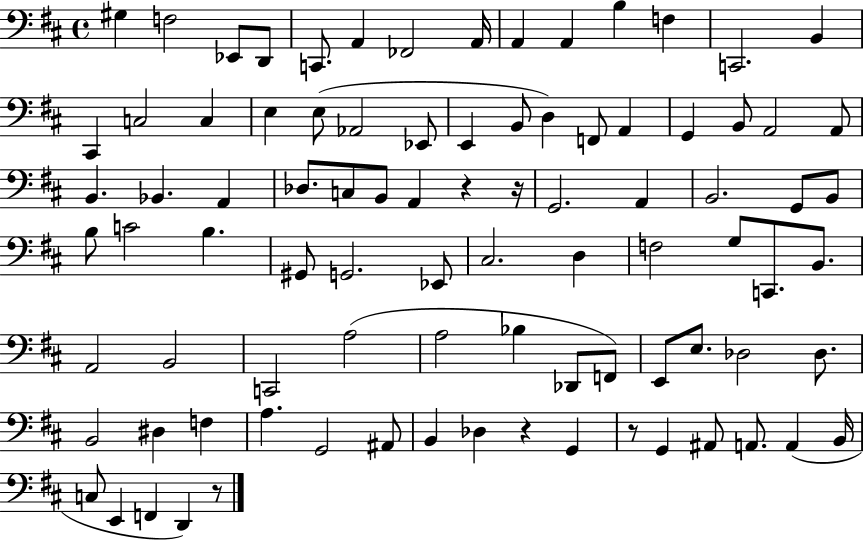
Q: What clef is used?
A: bass